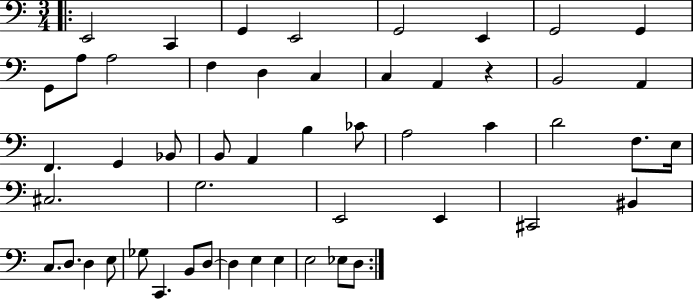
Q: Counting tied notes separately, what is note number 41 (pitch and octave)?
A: Gb3